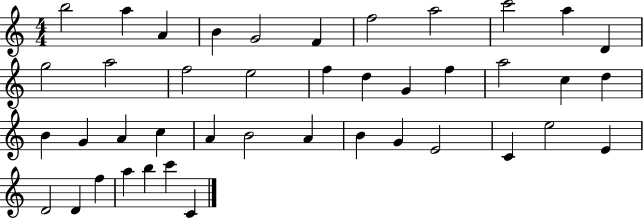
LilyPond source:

{
  \clef treble
  \numericTimeSignature
  \time 4/4
  \key c \major
  b''2 a''4 a'4 | b'4 g'2 f'4 | f''2 a''2 | c'''2 a''4 d'4 | \break g''2 a''2 | f''2 e''2 | f''4 d''4 g'4 f''4 | a''2 c''4 d''4 | \break b'4 g'4 a'4 c''4 | a'4 b'2 a'4 | b'4 g'4 e'2 | c'4 e''2 e'4 | \break d'2 d'4 f''4 | a''4 b''4 c'''4 c'4 | \bar "|."
}